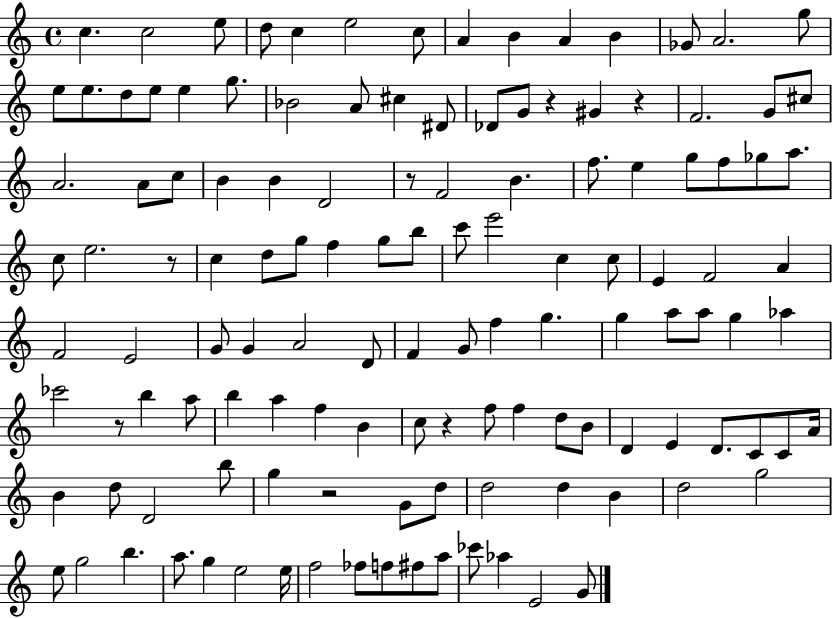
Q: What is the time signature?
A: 4/4